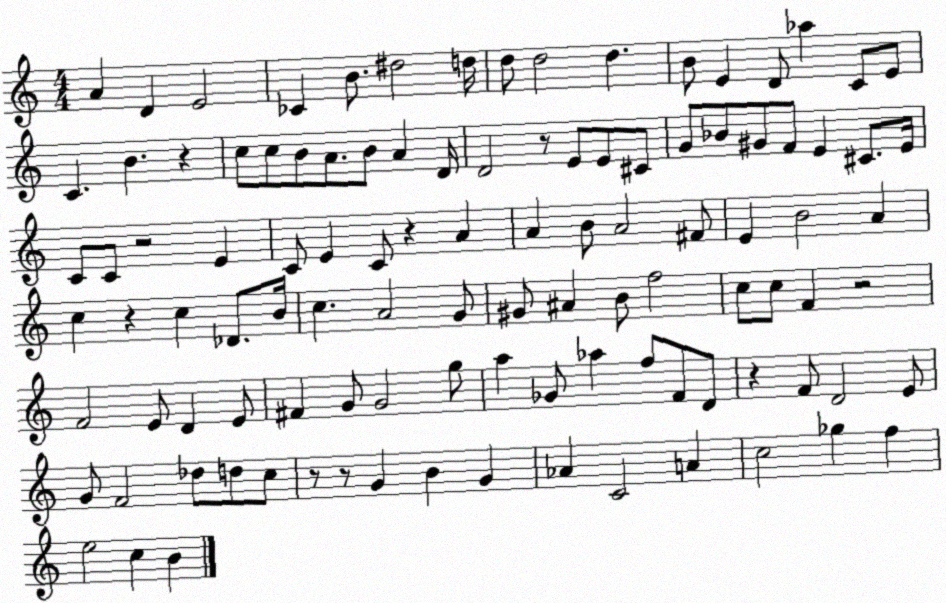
X:1
T:
M:4/4
L:1/8
K:C
A2 D2 E4 | _C2 B3/2 ^d4 =d/2 | d d4 d3 | B E2 D _a2 C E |
C3 B3 z2 | c c B A3/2 B A2 D/2 | D4 z E E ^C | G _B ^G F E2 ^C3/2 E/2 |
C C z4 E2 | C E2 C z2 A2 | A2 B A4 ^F | E2 B4 A2 |
c2 z2 c2 _D3/2 B/2 | c3 A4 G | ^G ^A2 B f4 | c c F2 z4 |
F4 E D2 E | ^F2 G G4 g | a2 _G _a2 f F D | z2 F D4 E |
G F4 _d =d c | z z G2 B2 G2 | _A2 C4 =A2 | c4 _g2 f2 |
e4 c2 B2 |]